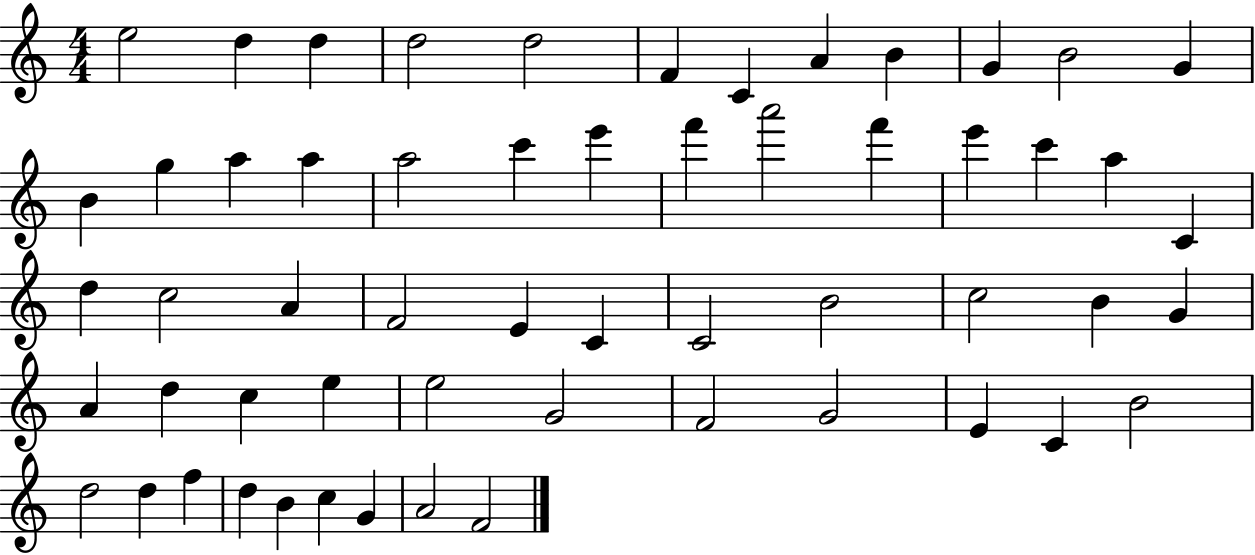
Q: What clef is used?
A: treble